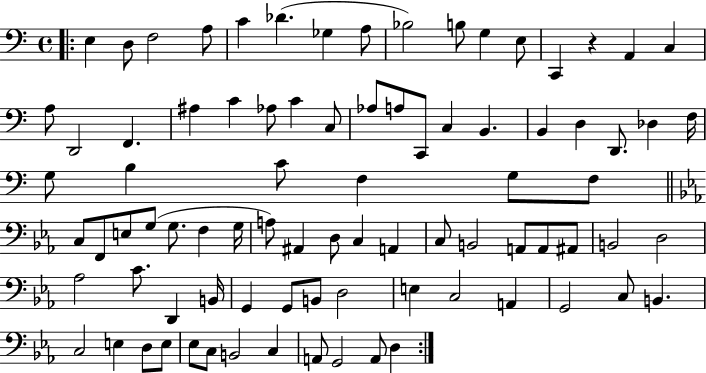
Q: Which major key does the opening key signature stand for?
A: C major